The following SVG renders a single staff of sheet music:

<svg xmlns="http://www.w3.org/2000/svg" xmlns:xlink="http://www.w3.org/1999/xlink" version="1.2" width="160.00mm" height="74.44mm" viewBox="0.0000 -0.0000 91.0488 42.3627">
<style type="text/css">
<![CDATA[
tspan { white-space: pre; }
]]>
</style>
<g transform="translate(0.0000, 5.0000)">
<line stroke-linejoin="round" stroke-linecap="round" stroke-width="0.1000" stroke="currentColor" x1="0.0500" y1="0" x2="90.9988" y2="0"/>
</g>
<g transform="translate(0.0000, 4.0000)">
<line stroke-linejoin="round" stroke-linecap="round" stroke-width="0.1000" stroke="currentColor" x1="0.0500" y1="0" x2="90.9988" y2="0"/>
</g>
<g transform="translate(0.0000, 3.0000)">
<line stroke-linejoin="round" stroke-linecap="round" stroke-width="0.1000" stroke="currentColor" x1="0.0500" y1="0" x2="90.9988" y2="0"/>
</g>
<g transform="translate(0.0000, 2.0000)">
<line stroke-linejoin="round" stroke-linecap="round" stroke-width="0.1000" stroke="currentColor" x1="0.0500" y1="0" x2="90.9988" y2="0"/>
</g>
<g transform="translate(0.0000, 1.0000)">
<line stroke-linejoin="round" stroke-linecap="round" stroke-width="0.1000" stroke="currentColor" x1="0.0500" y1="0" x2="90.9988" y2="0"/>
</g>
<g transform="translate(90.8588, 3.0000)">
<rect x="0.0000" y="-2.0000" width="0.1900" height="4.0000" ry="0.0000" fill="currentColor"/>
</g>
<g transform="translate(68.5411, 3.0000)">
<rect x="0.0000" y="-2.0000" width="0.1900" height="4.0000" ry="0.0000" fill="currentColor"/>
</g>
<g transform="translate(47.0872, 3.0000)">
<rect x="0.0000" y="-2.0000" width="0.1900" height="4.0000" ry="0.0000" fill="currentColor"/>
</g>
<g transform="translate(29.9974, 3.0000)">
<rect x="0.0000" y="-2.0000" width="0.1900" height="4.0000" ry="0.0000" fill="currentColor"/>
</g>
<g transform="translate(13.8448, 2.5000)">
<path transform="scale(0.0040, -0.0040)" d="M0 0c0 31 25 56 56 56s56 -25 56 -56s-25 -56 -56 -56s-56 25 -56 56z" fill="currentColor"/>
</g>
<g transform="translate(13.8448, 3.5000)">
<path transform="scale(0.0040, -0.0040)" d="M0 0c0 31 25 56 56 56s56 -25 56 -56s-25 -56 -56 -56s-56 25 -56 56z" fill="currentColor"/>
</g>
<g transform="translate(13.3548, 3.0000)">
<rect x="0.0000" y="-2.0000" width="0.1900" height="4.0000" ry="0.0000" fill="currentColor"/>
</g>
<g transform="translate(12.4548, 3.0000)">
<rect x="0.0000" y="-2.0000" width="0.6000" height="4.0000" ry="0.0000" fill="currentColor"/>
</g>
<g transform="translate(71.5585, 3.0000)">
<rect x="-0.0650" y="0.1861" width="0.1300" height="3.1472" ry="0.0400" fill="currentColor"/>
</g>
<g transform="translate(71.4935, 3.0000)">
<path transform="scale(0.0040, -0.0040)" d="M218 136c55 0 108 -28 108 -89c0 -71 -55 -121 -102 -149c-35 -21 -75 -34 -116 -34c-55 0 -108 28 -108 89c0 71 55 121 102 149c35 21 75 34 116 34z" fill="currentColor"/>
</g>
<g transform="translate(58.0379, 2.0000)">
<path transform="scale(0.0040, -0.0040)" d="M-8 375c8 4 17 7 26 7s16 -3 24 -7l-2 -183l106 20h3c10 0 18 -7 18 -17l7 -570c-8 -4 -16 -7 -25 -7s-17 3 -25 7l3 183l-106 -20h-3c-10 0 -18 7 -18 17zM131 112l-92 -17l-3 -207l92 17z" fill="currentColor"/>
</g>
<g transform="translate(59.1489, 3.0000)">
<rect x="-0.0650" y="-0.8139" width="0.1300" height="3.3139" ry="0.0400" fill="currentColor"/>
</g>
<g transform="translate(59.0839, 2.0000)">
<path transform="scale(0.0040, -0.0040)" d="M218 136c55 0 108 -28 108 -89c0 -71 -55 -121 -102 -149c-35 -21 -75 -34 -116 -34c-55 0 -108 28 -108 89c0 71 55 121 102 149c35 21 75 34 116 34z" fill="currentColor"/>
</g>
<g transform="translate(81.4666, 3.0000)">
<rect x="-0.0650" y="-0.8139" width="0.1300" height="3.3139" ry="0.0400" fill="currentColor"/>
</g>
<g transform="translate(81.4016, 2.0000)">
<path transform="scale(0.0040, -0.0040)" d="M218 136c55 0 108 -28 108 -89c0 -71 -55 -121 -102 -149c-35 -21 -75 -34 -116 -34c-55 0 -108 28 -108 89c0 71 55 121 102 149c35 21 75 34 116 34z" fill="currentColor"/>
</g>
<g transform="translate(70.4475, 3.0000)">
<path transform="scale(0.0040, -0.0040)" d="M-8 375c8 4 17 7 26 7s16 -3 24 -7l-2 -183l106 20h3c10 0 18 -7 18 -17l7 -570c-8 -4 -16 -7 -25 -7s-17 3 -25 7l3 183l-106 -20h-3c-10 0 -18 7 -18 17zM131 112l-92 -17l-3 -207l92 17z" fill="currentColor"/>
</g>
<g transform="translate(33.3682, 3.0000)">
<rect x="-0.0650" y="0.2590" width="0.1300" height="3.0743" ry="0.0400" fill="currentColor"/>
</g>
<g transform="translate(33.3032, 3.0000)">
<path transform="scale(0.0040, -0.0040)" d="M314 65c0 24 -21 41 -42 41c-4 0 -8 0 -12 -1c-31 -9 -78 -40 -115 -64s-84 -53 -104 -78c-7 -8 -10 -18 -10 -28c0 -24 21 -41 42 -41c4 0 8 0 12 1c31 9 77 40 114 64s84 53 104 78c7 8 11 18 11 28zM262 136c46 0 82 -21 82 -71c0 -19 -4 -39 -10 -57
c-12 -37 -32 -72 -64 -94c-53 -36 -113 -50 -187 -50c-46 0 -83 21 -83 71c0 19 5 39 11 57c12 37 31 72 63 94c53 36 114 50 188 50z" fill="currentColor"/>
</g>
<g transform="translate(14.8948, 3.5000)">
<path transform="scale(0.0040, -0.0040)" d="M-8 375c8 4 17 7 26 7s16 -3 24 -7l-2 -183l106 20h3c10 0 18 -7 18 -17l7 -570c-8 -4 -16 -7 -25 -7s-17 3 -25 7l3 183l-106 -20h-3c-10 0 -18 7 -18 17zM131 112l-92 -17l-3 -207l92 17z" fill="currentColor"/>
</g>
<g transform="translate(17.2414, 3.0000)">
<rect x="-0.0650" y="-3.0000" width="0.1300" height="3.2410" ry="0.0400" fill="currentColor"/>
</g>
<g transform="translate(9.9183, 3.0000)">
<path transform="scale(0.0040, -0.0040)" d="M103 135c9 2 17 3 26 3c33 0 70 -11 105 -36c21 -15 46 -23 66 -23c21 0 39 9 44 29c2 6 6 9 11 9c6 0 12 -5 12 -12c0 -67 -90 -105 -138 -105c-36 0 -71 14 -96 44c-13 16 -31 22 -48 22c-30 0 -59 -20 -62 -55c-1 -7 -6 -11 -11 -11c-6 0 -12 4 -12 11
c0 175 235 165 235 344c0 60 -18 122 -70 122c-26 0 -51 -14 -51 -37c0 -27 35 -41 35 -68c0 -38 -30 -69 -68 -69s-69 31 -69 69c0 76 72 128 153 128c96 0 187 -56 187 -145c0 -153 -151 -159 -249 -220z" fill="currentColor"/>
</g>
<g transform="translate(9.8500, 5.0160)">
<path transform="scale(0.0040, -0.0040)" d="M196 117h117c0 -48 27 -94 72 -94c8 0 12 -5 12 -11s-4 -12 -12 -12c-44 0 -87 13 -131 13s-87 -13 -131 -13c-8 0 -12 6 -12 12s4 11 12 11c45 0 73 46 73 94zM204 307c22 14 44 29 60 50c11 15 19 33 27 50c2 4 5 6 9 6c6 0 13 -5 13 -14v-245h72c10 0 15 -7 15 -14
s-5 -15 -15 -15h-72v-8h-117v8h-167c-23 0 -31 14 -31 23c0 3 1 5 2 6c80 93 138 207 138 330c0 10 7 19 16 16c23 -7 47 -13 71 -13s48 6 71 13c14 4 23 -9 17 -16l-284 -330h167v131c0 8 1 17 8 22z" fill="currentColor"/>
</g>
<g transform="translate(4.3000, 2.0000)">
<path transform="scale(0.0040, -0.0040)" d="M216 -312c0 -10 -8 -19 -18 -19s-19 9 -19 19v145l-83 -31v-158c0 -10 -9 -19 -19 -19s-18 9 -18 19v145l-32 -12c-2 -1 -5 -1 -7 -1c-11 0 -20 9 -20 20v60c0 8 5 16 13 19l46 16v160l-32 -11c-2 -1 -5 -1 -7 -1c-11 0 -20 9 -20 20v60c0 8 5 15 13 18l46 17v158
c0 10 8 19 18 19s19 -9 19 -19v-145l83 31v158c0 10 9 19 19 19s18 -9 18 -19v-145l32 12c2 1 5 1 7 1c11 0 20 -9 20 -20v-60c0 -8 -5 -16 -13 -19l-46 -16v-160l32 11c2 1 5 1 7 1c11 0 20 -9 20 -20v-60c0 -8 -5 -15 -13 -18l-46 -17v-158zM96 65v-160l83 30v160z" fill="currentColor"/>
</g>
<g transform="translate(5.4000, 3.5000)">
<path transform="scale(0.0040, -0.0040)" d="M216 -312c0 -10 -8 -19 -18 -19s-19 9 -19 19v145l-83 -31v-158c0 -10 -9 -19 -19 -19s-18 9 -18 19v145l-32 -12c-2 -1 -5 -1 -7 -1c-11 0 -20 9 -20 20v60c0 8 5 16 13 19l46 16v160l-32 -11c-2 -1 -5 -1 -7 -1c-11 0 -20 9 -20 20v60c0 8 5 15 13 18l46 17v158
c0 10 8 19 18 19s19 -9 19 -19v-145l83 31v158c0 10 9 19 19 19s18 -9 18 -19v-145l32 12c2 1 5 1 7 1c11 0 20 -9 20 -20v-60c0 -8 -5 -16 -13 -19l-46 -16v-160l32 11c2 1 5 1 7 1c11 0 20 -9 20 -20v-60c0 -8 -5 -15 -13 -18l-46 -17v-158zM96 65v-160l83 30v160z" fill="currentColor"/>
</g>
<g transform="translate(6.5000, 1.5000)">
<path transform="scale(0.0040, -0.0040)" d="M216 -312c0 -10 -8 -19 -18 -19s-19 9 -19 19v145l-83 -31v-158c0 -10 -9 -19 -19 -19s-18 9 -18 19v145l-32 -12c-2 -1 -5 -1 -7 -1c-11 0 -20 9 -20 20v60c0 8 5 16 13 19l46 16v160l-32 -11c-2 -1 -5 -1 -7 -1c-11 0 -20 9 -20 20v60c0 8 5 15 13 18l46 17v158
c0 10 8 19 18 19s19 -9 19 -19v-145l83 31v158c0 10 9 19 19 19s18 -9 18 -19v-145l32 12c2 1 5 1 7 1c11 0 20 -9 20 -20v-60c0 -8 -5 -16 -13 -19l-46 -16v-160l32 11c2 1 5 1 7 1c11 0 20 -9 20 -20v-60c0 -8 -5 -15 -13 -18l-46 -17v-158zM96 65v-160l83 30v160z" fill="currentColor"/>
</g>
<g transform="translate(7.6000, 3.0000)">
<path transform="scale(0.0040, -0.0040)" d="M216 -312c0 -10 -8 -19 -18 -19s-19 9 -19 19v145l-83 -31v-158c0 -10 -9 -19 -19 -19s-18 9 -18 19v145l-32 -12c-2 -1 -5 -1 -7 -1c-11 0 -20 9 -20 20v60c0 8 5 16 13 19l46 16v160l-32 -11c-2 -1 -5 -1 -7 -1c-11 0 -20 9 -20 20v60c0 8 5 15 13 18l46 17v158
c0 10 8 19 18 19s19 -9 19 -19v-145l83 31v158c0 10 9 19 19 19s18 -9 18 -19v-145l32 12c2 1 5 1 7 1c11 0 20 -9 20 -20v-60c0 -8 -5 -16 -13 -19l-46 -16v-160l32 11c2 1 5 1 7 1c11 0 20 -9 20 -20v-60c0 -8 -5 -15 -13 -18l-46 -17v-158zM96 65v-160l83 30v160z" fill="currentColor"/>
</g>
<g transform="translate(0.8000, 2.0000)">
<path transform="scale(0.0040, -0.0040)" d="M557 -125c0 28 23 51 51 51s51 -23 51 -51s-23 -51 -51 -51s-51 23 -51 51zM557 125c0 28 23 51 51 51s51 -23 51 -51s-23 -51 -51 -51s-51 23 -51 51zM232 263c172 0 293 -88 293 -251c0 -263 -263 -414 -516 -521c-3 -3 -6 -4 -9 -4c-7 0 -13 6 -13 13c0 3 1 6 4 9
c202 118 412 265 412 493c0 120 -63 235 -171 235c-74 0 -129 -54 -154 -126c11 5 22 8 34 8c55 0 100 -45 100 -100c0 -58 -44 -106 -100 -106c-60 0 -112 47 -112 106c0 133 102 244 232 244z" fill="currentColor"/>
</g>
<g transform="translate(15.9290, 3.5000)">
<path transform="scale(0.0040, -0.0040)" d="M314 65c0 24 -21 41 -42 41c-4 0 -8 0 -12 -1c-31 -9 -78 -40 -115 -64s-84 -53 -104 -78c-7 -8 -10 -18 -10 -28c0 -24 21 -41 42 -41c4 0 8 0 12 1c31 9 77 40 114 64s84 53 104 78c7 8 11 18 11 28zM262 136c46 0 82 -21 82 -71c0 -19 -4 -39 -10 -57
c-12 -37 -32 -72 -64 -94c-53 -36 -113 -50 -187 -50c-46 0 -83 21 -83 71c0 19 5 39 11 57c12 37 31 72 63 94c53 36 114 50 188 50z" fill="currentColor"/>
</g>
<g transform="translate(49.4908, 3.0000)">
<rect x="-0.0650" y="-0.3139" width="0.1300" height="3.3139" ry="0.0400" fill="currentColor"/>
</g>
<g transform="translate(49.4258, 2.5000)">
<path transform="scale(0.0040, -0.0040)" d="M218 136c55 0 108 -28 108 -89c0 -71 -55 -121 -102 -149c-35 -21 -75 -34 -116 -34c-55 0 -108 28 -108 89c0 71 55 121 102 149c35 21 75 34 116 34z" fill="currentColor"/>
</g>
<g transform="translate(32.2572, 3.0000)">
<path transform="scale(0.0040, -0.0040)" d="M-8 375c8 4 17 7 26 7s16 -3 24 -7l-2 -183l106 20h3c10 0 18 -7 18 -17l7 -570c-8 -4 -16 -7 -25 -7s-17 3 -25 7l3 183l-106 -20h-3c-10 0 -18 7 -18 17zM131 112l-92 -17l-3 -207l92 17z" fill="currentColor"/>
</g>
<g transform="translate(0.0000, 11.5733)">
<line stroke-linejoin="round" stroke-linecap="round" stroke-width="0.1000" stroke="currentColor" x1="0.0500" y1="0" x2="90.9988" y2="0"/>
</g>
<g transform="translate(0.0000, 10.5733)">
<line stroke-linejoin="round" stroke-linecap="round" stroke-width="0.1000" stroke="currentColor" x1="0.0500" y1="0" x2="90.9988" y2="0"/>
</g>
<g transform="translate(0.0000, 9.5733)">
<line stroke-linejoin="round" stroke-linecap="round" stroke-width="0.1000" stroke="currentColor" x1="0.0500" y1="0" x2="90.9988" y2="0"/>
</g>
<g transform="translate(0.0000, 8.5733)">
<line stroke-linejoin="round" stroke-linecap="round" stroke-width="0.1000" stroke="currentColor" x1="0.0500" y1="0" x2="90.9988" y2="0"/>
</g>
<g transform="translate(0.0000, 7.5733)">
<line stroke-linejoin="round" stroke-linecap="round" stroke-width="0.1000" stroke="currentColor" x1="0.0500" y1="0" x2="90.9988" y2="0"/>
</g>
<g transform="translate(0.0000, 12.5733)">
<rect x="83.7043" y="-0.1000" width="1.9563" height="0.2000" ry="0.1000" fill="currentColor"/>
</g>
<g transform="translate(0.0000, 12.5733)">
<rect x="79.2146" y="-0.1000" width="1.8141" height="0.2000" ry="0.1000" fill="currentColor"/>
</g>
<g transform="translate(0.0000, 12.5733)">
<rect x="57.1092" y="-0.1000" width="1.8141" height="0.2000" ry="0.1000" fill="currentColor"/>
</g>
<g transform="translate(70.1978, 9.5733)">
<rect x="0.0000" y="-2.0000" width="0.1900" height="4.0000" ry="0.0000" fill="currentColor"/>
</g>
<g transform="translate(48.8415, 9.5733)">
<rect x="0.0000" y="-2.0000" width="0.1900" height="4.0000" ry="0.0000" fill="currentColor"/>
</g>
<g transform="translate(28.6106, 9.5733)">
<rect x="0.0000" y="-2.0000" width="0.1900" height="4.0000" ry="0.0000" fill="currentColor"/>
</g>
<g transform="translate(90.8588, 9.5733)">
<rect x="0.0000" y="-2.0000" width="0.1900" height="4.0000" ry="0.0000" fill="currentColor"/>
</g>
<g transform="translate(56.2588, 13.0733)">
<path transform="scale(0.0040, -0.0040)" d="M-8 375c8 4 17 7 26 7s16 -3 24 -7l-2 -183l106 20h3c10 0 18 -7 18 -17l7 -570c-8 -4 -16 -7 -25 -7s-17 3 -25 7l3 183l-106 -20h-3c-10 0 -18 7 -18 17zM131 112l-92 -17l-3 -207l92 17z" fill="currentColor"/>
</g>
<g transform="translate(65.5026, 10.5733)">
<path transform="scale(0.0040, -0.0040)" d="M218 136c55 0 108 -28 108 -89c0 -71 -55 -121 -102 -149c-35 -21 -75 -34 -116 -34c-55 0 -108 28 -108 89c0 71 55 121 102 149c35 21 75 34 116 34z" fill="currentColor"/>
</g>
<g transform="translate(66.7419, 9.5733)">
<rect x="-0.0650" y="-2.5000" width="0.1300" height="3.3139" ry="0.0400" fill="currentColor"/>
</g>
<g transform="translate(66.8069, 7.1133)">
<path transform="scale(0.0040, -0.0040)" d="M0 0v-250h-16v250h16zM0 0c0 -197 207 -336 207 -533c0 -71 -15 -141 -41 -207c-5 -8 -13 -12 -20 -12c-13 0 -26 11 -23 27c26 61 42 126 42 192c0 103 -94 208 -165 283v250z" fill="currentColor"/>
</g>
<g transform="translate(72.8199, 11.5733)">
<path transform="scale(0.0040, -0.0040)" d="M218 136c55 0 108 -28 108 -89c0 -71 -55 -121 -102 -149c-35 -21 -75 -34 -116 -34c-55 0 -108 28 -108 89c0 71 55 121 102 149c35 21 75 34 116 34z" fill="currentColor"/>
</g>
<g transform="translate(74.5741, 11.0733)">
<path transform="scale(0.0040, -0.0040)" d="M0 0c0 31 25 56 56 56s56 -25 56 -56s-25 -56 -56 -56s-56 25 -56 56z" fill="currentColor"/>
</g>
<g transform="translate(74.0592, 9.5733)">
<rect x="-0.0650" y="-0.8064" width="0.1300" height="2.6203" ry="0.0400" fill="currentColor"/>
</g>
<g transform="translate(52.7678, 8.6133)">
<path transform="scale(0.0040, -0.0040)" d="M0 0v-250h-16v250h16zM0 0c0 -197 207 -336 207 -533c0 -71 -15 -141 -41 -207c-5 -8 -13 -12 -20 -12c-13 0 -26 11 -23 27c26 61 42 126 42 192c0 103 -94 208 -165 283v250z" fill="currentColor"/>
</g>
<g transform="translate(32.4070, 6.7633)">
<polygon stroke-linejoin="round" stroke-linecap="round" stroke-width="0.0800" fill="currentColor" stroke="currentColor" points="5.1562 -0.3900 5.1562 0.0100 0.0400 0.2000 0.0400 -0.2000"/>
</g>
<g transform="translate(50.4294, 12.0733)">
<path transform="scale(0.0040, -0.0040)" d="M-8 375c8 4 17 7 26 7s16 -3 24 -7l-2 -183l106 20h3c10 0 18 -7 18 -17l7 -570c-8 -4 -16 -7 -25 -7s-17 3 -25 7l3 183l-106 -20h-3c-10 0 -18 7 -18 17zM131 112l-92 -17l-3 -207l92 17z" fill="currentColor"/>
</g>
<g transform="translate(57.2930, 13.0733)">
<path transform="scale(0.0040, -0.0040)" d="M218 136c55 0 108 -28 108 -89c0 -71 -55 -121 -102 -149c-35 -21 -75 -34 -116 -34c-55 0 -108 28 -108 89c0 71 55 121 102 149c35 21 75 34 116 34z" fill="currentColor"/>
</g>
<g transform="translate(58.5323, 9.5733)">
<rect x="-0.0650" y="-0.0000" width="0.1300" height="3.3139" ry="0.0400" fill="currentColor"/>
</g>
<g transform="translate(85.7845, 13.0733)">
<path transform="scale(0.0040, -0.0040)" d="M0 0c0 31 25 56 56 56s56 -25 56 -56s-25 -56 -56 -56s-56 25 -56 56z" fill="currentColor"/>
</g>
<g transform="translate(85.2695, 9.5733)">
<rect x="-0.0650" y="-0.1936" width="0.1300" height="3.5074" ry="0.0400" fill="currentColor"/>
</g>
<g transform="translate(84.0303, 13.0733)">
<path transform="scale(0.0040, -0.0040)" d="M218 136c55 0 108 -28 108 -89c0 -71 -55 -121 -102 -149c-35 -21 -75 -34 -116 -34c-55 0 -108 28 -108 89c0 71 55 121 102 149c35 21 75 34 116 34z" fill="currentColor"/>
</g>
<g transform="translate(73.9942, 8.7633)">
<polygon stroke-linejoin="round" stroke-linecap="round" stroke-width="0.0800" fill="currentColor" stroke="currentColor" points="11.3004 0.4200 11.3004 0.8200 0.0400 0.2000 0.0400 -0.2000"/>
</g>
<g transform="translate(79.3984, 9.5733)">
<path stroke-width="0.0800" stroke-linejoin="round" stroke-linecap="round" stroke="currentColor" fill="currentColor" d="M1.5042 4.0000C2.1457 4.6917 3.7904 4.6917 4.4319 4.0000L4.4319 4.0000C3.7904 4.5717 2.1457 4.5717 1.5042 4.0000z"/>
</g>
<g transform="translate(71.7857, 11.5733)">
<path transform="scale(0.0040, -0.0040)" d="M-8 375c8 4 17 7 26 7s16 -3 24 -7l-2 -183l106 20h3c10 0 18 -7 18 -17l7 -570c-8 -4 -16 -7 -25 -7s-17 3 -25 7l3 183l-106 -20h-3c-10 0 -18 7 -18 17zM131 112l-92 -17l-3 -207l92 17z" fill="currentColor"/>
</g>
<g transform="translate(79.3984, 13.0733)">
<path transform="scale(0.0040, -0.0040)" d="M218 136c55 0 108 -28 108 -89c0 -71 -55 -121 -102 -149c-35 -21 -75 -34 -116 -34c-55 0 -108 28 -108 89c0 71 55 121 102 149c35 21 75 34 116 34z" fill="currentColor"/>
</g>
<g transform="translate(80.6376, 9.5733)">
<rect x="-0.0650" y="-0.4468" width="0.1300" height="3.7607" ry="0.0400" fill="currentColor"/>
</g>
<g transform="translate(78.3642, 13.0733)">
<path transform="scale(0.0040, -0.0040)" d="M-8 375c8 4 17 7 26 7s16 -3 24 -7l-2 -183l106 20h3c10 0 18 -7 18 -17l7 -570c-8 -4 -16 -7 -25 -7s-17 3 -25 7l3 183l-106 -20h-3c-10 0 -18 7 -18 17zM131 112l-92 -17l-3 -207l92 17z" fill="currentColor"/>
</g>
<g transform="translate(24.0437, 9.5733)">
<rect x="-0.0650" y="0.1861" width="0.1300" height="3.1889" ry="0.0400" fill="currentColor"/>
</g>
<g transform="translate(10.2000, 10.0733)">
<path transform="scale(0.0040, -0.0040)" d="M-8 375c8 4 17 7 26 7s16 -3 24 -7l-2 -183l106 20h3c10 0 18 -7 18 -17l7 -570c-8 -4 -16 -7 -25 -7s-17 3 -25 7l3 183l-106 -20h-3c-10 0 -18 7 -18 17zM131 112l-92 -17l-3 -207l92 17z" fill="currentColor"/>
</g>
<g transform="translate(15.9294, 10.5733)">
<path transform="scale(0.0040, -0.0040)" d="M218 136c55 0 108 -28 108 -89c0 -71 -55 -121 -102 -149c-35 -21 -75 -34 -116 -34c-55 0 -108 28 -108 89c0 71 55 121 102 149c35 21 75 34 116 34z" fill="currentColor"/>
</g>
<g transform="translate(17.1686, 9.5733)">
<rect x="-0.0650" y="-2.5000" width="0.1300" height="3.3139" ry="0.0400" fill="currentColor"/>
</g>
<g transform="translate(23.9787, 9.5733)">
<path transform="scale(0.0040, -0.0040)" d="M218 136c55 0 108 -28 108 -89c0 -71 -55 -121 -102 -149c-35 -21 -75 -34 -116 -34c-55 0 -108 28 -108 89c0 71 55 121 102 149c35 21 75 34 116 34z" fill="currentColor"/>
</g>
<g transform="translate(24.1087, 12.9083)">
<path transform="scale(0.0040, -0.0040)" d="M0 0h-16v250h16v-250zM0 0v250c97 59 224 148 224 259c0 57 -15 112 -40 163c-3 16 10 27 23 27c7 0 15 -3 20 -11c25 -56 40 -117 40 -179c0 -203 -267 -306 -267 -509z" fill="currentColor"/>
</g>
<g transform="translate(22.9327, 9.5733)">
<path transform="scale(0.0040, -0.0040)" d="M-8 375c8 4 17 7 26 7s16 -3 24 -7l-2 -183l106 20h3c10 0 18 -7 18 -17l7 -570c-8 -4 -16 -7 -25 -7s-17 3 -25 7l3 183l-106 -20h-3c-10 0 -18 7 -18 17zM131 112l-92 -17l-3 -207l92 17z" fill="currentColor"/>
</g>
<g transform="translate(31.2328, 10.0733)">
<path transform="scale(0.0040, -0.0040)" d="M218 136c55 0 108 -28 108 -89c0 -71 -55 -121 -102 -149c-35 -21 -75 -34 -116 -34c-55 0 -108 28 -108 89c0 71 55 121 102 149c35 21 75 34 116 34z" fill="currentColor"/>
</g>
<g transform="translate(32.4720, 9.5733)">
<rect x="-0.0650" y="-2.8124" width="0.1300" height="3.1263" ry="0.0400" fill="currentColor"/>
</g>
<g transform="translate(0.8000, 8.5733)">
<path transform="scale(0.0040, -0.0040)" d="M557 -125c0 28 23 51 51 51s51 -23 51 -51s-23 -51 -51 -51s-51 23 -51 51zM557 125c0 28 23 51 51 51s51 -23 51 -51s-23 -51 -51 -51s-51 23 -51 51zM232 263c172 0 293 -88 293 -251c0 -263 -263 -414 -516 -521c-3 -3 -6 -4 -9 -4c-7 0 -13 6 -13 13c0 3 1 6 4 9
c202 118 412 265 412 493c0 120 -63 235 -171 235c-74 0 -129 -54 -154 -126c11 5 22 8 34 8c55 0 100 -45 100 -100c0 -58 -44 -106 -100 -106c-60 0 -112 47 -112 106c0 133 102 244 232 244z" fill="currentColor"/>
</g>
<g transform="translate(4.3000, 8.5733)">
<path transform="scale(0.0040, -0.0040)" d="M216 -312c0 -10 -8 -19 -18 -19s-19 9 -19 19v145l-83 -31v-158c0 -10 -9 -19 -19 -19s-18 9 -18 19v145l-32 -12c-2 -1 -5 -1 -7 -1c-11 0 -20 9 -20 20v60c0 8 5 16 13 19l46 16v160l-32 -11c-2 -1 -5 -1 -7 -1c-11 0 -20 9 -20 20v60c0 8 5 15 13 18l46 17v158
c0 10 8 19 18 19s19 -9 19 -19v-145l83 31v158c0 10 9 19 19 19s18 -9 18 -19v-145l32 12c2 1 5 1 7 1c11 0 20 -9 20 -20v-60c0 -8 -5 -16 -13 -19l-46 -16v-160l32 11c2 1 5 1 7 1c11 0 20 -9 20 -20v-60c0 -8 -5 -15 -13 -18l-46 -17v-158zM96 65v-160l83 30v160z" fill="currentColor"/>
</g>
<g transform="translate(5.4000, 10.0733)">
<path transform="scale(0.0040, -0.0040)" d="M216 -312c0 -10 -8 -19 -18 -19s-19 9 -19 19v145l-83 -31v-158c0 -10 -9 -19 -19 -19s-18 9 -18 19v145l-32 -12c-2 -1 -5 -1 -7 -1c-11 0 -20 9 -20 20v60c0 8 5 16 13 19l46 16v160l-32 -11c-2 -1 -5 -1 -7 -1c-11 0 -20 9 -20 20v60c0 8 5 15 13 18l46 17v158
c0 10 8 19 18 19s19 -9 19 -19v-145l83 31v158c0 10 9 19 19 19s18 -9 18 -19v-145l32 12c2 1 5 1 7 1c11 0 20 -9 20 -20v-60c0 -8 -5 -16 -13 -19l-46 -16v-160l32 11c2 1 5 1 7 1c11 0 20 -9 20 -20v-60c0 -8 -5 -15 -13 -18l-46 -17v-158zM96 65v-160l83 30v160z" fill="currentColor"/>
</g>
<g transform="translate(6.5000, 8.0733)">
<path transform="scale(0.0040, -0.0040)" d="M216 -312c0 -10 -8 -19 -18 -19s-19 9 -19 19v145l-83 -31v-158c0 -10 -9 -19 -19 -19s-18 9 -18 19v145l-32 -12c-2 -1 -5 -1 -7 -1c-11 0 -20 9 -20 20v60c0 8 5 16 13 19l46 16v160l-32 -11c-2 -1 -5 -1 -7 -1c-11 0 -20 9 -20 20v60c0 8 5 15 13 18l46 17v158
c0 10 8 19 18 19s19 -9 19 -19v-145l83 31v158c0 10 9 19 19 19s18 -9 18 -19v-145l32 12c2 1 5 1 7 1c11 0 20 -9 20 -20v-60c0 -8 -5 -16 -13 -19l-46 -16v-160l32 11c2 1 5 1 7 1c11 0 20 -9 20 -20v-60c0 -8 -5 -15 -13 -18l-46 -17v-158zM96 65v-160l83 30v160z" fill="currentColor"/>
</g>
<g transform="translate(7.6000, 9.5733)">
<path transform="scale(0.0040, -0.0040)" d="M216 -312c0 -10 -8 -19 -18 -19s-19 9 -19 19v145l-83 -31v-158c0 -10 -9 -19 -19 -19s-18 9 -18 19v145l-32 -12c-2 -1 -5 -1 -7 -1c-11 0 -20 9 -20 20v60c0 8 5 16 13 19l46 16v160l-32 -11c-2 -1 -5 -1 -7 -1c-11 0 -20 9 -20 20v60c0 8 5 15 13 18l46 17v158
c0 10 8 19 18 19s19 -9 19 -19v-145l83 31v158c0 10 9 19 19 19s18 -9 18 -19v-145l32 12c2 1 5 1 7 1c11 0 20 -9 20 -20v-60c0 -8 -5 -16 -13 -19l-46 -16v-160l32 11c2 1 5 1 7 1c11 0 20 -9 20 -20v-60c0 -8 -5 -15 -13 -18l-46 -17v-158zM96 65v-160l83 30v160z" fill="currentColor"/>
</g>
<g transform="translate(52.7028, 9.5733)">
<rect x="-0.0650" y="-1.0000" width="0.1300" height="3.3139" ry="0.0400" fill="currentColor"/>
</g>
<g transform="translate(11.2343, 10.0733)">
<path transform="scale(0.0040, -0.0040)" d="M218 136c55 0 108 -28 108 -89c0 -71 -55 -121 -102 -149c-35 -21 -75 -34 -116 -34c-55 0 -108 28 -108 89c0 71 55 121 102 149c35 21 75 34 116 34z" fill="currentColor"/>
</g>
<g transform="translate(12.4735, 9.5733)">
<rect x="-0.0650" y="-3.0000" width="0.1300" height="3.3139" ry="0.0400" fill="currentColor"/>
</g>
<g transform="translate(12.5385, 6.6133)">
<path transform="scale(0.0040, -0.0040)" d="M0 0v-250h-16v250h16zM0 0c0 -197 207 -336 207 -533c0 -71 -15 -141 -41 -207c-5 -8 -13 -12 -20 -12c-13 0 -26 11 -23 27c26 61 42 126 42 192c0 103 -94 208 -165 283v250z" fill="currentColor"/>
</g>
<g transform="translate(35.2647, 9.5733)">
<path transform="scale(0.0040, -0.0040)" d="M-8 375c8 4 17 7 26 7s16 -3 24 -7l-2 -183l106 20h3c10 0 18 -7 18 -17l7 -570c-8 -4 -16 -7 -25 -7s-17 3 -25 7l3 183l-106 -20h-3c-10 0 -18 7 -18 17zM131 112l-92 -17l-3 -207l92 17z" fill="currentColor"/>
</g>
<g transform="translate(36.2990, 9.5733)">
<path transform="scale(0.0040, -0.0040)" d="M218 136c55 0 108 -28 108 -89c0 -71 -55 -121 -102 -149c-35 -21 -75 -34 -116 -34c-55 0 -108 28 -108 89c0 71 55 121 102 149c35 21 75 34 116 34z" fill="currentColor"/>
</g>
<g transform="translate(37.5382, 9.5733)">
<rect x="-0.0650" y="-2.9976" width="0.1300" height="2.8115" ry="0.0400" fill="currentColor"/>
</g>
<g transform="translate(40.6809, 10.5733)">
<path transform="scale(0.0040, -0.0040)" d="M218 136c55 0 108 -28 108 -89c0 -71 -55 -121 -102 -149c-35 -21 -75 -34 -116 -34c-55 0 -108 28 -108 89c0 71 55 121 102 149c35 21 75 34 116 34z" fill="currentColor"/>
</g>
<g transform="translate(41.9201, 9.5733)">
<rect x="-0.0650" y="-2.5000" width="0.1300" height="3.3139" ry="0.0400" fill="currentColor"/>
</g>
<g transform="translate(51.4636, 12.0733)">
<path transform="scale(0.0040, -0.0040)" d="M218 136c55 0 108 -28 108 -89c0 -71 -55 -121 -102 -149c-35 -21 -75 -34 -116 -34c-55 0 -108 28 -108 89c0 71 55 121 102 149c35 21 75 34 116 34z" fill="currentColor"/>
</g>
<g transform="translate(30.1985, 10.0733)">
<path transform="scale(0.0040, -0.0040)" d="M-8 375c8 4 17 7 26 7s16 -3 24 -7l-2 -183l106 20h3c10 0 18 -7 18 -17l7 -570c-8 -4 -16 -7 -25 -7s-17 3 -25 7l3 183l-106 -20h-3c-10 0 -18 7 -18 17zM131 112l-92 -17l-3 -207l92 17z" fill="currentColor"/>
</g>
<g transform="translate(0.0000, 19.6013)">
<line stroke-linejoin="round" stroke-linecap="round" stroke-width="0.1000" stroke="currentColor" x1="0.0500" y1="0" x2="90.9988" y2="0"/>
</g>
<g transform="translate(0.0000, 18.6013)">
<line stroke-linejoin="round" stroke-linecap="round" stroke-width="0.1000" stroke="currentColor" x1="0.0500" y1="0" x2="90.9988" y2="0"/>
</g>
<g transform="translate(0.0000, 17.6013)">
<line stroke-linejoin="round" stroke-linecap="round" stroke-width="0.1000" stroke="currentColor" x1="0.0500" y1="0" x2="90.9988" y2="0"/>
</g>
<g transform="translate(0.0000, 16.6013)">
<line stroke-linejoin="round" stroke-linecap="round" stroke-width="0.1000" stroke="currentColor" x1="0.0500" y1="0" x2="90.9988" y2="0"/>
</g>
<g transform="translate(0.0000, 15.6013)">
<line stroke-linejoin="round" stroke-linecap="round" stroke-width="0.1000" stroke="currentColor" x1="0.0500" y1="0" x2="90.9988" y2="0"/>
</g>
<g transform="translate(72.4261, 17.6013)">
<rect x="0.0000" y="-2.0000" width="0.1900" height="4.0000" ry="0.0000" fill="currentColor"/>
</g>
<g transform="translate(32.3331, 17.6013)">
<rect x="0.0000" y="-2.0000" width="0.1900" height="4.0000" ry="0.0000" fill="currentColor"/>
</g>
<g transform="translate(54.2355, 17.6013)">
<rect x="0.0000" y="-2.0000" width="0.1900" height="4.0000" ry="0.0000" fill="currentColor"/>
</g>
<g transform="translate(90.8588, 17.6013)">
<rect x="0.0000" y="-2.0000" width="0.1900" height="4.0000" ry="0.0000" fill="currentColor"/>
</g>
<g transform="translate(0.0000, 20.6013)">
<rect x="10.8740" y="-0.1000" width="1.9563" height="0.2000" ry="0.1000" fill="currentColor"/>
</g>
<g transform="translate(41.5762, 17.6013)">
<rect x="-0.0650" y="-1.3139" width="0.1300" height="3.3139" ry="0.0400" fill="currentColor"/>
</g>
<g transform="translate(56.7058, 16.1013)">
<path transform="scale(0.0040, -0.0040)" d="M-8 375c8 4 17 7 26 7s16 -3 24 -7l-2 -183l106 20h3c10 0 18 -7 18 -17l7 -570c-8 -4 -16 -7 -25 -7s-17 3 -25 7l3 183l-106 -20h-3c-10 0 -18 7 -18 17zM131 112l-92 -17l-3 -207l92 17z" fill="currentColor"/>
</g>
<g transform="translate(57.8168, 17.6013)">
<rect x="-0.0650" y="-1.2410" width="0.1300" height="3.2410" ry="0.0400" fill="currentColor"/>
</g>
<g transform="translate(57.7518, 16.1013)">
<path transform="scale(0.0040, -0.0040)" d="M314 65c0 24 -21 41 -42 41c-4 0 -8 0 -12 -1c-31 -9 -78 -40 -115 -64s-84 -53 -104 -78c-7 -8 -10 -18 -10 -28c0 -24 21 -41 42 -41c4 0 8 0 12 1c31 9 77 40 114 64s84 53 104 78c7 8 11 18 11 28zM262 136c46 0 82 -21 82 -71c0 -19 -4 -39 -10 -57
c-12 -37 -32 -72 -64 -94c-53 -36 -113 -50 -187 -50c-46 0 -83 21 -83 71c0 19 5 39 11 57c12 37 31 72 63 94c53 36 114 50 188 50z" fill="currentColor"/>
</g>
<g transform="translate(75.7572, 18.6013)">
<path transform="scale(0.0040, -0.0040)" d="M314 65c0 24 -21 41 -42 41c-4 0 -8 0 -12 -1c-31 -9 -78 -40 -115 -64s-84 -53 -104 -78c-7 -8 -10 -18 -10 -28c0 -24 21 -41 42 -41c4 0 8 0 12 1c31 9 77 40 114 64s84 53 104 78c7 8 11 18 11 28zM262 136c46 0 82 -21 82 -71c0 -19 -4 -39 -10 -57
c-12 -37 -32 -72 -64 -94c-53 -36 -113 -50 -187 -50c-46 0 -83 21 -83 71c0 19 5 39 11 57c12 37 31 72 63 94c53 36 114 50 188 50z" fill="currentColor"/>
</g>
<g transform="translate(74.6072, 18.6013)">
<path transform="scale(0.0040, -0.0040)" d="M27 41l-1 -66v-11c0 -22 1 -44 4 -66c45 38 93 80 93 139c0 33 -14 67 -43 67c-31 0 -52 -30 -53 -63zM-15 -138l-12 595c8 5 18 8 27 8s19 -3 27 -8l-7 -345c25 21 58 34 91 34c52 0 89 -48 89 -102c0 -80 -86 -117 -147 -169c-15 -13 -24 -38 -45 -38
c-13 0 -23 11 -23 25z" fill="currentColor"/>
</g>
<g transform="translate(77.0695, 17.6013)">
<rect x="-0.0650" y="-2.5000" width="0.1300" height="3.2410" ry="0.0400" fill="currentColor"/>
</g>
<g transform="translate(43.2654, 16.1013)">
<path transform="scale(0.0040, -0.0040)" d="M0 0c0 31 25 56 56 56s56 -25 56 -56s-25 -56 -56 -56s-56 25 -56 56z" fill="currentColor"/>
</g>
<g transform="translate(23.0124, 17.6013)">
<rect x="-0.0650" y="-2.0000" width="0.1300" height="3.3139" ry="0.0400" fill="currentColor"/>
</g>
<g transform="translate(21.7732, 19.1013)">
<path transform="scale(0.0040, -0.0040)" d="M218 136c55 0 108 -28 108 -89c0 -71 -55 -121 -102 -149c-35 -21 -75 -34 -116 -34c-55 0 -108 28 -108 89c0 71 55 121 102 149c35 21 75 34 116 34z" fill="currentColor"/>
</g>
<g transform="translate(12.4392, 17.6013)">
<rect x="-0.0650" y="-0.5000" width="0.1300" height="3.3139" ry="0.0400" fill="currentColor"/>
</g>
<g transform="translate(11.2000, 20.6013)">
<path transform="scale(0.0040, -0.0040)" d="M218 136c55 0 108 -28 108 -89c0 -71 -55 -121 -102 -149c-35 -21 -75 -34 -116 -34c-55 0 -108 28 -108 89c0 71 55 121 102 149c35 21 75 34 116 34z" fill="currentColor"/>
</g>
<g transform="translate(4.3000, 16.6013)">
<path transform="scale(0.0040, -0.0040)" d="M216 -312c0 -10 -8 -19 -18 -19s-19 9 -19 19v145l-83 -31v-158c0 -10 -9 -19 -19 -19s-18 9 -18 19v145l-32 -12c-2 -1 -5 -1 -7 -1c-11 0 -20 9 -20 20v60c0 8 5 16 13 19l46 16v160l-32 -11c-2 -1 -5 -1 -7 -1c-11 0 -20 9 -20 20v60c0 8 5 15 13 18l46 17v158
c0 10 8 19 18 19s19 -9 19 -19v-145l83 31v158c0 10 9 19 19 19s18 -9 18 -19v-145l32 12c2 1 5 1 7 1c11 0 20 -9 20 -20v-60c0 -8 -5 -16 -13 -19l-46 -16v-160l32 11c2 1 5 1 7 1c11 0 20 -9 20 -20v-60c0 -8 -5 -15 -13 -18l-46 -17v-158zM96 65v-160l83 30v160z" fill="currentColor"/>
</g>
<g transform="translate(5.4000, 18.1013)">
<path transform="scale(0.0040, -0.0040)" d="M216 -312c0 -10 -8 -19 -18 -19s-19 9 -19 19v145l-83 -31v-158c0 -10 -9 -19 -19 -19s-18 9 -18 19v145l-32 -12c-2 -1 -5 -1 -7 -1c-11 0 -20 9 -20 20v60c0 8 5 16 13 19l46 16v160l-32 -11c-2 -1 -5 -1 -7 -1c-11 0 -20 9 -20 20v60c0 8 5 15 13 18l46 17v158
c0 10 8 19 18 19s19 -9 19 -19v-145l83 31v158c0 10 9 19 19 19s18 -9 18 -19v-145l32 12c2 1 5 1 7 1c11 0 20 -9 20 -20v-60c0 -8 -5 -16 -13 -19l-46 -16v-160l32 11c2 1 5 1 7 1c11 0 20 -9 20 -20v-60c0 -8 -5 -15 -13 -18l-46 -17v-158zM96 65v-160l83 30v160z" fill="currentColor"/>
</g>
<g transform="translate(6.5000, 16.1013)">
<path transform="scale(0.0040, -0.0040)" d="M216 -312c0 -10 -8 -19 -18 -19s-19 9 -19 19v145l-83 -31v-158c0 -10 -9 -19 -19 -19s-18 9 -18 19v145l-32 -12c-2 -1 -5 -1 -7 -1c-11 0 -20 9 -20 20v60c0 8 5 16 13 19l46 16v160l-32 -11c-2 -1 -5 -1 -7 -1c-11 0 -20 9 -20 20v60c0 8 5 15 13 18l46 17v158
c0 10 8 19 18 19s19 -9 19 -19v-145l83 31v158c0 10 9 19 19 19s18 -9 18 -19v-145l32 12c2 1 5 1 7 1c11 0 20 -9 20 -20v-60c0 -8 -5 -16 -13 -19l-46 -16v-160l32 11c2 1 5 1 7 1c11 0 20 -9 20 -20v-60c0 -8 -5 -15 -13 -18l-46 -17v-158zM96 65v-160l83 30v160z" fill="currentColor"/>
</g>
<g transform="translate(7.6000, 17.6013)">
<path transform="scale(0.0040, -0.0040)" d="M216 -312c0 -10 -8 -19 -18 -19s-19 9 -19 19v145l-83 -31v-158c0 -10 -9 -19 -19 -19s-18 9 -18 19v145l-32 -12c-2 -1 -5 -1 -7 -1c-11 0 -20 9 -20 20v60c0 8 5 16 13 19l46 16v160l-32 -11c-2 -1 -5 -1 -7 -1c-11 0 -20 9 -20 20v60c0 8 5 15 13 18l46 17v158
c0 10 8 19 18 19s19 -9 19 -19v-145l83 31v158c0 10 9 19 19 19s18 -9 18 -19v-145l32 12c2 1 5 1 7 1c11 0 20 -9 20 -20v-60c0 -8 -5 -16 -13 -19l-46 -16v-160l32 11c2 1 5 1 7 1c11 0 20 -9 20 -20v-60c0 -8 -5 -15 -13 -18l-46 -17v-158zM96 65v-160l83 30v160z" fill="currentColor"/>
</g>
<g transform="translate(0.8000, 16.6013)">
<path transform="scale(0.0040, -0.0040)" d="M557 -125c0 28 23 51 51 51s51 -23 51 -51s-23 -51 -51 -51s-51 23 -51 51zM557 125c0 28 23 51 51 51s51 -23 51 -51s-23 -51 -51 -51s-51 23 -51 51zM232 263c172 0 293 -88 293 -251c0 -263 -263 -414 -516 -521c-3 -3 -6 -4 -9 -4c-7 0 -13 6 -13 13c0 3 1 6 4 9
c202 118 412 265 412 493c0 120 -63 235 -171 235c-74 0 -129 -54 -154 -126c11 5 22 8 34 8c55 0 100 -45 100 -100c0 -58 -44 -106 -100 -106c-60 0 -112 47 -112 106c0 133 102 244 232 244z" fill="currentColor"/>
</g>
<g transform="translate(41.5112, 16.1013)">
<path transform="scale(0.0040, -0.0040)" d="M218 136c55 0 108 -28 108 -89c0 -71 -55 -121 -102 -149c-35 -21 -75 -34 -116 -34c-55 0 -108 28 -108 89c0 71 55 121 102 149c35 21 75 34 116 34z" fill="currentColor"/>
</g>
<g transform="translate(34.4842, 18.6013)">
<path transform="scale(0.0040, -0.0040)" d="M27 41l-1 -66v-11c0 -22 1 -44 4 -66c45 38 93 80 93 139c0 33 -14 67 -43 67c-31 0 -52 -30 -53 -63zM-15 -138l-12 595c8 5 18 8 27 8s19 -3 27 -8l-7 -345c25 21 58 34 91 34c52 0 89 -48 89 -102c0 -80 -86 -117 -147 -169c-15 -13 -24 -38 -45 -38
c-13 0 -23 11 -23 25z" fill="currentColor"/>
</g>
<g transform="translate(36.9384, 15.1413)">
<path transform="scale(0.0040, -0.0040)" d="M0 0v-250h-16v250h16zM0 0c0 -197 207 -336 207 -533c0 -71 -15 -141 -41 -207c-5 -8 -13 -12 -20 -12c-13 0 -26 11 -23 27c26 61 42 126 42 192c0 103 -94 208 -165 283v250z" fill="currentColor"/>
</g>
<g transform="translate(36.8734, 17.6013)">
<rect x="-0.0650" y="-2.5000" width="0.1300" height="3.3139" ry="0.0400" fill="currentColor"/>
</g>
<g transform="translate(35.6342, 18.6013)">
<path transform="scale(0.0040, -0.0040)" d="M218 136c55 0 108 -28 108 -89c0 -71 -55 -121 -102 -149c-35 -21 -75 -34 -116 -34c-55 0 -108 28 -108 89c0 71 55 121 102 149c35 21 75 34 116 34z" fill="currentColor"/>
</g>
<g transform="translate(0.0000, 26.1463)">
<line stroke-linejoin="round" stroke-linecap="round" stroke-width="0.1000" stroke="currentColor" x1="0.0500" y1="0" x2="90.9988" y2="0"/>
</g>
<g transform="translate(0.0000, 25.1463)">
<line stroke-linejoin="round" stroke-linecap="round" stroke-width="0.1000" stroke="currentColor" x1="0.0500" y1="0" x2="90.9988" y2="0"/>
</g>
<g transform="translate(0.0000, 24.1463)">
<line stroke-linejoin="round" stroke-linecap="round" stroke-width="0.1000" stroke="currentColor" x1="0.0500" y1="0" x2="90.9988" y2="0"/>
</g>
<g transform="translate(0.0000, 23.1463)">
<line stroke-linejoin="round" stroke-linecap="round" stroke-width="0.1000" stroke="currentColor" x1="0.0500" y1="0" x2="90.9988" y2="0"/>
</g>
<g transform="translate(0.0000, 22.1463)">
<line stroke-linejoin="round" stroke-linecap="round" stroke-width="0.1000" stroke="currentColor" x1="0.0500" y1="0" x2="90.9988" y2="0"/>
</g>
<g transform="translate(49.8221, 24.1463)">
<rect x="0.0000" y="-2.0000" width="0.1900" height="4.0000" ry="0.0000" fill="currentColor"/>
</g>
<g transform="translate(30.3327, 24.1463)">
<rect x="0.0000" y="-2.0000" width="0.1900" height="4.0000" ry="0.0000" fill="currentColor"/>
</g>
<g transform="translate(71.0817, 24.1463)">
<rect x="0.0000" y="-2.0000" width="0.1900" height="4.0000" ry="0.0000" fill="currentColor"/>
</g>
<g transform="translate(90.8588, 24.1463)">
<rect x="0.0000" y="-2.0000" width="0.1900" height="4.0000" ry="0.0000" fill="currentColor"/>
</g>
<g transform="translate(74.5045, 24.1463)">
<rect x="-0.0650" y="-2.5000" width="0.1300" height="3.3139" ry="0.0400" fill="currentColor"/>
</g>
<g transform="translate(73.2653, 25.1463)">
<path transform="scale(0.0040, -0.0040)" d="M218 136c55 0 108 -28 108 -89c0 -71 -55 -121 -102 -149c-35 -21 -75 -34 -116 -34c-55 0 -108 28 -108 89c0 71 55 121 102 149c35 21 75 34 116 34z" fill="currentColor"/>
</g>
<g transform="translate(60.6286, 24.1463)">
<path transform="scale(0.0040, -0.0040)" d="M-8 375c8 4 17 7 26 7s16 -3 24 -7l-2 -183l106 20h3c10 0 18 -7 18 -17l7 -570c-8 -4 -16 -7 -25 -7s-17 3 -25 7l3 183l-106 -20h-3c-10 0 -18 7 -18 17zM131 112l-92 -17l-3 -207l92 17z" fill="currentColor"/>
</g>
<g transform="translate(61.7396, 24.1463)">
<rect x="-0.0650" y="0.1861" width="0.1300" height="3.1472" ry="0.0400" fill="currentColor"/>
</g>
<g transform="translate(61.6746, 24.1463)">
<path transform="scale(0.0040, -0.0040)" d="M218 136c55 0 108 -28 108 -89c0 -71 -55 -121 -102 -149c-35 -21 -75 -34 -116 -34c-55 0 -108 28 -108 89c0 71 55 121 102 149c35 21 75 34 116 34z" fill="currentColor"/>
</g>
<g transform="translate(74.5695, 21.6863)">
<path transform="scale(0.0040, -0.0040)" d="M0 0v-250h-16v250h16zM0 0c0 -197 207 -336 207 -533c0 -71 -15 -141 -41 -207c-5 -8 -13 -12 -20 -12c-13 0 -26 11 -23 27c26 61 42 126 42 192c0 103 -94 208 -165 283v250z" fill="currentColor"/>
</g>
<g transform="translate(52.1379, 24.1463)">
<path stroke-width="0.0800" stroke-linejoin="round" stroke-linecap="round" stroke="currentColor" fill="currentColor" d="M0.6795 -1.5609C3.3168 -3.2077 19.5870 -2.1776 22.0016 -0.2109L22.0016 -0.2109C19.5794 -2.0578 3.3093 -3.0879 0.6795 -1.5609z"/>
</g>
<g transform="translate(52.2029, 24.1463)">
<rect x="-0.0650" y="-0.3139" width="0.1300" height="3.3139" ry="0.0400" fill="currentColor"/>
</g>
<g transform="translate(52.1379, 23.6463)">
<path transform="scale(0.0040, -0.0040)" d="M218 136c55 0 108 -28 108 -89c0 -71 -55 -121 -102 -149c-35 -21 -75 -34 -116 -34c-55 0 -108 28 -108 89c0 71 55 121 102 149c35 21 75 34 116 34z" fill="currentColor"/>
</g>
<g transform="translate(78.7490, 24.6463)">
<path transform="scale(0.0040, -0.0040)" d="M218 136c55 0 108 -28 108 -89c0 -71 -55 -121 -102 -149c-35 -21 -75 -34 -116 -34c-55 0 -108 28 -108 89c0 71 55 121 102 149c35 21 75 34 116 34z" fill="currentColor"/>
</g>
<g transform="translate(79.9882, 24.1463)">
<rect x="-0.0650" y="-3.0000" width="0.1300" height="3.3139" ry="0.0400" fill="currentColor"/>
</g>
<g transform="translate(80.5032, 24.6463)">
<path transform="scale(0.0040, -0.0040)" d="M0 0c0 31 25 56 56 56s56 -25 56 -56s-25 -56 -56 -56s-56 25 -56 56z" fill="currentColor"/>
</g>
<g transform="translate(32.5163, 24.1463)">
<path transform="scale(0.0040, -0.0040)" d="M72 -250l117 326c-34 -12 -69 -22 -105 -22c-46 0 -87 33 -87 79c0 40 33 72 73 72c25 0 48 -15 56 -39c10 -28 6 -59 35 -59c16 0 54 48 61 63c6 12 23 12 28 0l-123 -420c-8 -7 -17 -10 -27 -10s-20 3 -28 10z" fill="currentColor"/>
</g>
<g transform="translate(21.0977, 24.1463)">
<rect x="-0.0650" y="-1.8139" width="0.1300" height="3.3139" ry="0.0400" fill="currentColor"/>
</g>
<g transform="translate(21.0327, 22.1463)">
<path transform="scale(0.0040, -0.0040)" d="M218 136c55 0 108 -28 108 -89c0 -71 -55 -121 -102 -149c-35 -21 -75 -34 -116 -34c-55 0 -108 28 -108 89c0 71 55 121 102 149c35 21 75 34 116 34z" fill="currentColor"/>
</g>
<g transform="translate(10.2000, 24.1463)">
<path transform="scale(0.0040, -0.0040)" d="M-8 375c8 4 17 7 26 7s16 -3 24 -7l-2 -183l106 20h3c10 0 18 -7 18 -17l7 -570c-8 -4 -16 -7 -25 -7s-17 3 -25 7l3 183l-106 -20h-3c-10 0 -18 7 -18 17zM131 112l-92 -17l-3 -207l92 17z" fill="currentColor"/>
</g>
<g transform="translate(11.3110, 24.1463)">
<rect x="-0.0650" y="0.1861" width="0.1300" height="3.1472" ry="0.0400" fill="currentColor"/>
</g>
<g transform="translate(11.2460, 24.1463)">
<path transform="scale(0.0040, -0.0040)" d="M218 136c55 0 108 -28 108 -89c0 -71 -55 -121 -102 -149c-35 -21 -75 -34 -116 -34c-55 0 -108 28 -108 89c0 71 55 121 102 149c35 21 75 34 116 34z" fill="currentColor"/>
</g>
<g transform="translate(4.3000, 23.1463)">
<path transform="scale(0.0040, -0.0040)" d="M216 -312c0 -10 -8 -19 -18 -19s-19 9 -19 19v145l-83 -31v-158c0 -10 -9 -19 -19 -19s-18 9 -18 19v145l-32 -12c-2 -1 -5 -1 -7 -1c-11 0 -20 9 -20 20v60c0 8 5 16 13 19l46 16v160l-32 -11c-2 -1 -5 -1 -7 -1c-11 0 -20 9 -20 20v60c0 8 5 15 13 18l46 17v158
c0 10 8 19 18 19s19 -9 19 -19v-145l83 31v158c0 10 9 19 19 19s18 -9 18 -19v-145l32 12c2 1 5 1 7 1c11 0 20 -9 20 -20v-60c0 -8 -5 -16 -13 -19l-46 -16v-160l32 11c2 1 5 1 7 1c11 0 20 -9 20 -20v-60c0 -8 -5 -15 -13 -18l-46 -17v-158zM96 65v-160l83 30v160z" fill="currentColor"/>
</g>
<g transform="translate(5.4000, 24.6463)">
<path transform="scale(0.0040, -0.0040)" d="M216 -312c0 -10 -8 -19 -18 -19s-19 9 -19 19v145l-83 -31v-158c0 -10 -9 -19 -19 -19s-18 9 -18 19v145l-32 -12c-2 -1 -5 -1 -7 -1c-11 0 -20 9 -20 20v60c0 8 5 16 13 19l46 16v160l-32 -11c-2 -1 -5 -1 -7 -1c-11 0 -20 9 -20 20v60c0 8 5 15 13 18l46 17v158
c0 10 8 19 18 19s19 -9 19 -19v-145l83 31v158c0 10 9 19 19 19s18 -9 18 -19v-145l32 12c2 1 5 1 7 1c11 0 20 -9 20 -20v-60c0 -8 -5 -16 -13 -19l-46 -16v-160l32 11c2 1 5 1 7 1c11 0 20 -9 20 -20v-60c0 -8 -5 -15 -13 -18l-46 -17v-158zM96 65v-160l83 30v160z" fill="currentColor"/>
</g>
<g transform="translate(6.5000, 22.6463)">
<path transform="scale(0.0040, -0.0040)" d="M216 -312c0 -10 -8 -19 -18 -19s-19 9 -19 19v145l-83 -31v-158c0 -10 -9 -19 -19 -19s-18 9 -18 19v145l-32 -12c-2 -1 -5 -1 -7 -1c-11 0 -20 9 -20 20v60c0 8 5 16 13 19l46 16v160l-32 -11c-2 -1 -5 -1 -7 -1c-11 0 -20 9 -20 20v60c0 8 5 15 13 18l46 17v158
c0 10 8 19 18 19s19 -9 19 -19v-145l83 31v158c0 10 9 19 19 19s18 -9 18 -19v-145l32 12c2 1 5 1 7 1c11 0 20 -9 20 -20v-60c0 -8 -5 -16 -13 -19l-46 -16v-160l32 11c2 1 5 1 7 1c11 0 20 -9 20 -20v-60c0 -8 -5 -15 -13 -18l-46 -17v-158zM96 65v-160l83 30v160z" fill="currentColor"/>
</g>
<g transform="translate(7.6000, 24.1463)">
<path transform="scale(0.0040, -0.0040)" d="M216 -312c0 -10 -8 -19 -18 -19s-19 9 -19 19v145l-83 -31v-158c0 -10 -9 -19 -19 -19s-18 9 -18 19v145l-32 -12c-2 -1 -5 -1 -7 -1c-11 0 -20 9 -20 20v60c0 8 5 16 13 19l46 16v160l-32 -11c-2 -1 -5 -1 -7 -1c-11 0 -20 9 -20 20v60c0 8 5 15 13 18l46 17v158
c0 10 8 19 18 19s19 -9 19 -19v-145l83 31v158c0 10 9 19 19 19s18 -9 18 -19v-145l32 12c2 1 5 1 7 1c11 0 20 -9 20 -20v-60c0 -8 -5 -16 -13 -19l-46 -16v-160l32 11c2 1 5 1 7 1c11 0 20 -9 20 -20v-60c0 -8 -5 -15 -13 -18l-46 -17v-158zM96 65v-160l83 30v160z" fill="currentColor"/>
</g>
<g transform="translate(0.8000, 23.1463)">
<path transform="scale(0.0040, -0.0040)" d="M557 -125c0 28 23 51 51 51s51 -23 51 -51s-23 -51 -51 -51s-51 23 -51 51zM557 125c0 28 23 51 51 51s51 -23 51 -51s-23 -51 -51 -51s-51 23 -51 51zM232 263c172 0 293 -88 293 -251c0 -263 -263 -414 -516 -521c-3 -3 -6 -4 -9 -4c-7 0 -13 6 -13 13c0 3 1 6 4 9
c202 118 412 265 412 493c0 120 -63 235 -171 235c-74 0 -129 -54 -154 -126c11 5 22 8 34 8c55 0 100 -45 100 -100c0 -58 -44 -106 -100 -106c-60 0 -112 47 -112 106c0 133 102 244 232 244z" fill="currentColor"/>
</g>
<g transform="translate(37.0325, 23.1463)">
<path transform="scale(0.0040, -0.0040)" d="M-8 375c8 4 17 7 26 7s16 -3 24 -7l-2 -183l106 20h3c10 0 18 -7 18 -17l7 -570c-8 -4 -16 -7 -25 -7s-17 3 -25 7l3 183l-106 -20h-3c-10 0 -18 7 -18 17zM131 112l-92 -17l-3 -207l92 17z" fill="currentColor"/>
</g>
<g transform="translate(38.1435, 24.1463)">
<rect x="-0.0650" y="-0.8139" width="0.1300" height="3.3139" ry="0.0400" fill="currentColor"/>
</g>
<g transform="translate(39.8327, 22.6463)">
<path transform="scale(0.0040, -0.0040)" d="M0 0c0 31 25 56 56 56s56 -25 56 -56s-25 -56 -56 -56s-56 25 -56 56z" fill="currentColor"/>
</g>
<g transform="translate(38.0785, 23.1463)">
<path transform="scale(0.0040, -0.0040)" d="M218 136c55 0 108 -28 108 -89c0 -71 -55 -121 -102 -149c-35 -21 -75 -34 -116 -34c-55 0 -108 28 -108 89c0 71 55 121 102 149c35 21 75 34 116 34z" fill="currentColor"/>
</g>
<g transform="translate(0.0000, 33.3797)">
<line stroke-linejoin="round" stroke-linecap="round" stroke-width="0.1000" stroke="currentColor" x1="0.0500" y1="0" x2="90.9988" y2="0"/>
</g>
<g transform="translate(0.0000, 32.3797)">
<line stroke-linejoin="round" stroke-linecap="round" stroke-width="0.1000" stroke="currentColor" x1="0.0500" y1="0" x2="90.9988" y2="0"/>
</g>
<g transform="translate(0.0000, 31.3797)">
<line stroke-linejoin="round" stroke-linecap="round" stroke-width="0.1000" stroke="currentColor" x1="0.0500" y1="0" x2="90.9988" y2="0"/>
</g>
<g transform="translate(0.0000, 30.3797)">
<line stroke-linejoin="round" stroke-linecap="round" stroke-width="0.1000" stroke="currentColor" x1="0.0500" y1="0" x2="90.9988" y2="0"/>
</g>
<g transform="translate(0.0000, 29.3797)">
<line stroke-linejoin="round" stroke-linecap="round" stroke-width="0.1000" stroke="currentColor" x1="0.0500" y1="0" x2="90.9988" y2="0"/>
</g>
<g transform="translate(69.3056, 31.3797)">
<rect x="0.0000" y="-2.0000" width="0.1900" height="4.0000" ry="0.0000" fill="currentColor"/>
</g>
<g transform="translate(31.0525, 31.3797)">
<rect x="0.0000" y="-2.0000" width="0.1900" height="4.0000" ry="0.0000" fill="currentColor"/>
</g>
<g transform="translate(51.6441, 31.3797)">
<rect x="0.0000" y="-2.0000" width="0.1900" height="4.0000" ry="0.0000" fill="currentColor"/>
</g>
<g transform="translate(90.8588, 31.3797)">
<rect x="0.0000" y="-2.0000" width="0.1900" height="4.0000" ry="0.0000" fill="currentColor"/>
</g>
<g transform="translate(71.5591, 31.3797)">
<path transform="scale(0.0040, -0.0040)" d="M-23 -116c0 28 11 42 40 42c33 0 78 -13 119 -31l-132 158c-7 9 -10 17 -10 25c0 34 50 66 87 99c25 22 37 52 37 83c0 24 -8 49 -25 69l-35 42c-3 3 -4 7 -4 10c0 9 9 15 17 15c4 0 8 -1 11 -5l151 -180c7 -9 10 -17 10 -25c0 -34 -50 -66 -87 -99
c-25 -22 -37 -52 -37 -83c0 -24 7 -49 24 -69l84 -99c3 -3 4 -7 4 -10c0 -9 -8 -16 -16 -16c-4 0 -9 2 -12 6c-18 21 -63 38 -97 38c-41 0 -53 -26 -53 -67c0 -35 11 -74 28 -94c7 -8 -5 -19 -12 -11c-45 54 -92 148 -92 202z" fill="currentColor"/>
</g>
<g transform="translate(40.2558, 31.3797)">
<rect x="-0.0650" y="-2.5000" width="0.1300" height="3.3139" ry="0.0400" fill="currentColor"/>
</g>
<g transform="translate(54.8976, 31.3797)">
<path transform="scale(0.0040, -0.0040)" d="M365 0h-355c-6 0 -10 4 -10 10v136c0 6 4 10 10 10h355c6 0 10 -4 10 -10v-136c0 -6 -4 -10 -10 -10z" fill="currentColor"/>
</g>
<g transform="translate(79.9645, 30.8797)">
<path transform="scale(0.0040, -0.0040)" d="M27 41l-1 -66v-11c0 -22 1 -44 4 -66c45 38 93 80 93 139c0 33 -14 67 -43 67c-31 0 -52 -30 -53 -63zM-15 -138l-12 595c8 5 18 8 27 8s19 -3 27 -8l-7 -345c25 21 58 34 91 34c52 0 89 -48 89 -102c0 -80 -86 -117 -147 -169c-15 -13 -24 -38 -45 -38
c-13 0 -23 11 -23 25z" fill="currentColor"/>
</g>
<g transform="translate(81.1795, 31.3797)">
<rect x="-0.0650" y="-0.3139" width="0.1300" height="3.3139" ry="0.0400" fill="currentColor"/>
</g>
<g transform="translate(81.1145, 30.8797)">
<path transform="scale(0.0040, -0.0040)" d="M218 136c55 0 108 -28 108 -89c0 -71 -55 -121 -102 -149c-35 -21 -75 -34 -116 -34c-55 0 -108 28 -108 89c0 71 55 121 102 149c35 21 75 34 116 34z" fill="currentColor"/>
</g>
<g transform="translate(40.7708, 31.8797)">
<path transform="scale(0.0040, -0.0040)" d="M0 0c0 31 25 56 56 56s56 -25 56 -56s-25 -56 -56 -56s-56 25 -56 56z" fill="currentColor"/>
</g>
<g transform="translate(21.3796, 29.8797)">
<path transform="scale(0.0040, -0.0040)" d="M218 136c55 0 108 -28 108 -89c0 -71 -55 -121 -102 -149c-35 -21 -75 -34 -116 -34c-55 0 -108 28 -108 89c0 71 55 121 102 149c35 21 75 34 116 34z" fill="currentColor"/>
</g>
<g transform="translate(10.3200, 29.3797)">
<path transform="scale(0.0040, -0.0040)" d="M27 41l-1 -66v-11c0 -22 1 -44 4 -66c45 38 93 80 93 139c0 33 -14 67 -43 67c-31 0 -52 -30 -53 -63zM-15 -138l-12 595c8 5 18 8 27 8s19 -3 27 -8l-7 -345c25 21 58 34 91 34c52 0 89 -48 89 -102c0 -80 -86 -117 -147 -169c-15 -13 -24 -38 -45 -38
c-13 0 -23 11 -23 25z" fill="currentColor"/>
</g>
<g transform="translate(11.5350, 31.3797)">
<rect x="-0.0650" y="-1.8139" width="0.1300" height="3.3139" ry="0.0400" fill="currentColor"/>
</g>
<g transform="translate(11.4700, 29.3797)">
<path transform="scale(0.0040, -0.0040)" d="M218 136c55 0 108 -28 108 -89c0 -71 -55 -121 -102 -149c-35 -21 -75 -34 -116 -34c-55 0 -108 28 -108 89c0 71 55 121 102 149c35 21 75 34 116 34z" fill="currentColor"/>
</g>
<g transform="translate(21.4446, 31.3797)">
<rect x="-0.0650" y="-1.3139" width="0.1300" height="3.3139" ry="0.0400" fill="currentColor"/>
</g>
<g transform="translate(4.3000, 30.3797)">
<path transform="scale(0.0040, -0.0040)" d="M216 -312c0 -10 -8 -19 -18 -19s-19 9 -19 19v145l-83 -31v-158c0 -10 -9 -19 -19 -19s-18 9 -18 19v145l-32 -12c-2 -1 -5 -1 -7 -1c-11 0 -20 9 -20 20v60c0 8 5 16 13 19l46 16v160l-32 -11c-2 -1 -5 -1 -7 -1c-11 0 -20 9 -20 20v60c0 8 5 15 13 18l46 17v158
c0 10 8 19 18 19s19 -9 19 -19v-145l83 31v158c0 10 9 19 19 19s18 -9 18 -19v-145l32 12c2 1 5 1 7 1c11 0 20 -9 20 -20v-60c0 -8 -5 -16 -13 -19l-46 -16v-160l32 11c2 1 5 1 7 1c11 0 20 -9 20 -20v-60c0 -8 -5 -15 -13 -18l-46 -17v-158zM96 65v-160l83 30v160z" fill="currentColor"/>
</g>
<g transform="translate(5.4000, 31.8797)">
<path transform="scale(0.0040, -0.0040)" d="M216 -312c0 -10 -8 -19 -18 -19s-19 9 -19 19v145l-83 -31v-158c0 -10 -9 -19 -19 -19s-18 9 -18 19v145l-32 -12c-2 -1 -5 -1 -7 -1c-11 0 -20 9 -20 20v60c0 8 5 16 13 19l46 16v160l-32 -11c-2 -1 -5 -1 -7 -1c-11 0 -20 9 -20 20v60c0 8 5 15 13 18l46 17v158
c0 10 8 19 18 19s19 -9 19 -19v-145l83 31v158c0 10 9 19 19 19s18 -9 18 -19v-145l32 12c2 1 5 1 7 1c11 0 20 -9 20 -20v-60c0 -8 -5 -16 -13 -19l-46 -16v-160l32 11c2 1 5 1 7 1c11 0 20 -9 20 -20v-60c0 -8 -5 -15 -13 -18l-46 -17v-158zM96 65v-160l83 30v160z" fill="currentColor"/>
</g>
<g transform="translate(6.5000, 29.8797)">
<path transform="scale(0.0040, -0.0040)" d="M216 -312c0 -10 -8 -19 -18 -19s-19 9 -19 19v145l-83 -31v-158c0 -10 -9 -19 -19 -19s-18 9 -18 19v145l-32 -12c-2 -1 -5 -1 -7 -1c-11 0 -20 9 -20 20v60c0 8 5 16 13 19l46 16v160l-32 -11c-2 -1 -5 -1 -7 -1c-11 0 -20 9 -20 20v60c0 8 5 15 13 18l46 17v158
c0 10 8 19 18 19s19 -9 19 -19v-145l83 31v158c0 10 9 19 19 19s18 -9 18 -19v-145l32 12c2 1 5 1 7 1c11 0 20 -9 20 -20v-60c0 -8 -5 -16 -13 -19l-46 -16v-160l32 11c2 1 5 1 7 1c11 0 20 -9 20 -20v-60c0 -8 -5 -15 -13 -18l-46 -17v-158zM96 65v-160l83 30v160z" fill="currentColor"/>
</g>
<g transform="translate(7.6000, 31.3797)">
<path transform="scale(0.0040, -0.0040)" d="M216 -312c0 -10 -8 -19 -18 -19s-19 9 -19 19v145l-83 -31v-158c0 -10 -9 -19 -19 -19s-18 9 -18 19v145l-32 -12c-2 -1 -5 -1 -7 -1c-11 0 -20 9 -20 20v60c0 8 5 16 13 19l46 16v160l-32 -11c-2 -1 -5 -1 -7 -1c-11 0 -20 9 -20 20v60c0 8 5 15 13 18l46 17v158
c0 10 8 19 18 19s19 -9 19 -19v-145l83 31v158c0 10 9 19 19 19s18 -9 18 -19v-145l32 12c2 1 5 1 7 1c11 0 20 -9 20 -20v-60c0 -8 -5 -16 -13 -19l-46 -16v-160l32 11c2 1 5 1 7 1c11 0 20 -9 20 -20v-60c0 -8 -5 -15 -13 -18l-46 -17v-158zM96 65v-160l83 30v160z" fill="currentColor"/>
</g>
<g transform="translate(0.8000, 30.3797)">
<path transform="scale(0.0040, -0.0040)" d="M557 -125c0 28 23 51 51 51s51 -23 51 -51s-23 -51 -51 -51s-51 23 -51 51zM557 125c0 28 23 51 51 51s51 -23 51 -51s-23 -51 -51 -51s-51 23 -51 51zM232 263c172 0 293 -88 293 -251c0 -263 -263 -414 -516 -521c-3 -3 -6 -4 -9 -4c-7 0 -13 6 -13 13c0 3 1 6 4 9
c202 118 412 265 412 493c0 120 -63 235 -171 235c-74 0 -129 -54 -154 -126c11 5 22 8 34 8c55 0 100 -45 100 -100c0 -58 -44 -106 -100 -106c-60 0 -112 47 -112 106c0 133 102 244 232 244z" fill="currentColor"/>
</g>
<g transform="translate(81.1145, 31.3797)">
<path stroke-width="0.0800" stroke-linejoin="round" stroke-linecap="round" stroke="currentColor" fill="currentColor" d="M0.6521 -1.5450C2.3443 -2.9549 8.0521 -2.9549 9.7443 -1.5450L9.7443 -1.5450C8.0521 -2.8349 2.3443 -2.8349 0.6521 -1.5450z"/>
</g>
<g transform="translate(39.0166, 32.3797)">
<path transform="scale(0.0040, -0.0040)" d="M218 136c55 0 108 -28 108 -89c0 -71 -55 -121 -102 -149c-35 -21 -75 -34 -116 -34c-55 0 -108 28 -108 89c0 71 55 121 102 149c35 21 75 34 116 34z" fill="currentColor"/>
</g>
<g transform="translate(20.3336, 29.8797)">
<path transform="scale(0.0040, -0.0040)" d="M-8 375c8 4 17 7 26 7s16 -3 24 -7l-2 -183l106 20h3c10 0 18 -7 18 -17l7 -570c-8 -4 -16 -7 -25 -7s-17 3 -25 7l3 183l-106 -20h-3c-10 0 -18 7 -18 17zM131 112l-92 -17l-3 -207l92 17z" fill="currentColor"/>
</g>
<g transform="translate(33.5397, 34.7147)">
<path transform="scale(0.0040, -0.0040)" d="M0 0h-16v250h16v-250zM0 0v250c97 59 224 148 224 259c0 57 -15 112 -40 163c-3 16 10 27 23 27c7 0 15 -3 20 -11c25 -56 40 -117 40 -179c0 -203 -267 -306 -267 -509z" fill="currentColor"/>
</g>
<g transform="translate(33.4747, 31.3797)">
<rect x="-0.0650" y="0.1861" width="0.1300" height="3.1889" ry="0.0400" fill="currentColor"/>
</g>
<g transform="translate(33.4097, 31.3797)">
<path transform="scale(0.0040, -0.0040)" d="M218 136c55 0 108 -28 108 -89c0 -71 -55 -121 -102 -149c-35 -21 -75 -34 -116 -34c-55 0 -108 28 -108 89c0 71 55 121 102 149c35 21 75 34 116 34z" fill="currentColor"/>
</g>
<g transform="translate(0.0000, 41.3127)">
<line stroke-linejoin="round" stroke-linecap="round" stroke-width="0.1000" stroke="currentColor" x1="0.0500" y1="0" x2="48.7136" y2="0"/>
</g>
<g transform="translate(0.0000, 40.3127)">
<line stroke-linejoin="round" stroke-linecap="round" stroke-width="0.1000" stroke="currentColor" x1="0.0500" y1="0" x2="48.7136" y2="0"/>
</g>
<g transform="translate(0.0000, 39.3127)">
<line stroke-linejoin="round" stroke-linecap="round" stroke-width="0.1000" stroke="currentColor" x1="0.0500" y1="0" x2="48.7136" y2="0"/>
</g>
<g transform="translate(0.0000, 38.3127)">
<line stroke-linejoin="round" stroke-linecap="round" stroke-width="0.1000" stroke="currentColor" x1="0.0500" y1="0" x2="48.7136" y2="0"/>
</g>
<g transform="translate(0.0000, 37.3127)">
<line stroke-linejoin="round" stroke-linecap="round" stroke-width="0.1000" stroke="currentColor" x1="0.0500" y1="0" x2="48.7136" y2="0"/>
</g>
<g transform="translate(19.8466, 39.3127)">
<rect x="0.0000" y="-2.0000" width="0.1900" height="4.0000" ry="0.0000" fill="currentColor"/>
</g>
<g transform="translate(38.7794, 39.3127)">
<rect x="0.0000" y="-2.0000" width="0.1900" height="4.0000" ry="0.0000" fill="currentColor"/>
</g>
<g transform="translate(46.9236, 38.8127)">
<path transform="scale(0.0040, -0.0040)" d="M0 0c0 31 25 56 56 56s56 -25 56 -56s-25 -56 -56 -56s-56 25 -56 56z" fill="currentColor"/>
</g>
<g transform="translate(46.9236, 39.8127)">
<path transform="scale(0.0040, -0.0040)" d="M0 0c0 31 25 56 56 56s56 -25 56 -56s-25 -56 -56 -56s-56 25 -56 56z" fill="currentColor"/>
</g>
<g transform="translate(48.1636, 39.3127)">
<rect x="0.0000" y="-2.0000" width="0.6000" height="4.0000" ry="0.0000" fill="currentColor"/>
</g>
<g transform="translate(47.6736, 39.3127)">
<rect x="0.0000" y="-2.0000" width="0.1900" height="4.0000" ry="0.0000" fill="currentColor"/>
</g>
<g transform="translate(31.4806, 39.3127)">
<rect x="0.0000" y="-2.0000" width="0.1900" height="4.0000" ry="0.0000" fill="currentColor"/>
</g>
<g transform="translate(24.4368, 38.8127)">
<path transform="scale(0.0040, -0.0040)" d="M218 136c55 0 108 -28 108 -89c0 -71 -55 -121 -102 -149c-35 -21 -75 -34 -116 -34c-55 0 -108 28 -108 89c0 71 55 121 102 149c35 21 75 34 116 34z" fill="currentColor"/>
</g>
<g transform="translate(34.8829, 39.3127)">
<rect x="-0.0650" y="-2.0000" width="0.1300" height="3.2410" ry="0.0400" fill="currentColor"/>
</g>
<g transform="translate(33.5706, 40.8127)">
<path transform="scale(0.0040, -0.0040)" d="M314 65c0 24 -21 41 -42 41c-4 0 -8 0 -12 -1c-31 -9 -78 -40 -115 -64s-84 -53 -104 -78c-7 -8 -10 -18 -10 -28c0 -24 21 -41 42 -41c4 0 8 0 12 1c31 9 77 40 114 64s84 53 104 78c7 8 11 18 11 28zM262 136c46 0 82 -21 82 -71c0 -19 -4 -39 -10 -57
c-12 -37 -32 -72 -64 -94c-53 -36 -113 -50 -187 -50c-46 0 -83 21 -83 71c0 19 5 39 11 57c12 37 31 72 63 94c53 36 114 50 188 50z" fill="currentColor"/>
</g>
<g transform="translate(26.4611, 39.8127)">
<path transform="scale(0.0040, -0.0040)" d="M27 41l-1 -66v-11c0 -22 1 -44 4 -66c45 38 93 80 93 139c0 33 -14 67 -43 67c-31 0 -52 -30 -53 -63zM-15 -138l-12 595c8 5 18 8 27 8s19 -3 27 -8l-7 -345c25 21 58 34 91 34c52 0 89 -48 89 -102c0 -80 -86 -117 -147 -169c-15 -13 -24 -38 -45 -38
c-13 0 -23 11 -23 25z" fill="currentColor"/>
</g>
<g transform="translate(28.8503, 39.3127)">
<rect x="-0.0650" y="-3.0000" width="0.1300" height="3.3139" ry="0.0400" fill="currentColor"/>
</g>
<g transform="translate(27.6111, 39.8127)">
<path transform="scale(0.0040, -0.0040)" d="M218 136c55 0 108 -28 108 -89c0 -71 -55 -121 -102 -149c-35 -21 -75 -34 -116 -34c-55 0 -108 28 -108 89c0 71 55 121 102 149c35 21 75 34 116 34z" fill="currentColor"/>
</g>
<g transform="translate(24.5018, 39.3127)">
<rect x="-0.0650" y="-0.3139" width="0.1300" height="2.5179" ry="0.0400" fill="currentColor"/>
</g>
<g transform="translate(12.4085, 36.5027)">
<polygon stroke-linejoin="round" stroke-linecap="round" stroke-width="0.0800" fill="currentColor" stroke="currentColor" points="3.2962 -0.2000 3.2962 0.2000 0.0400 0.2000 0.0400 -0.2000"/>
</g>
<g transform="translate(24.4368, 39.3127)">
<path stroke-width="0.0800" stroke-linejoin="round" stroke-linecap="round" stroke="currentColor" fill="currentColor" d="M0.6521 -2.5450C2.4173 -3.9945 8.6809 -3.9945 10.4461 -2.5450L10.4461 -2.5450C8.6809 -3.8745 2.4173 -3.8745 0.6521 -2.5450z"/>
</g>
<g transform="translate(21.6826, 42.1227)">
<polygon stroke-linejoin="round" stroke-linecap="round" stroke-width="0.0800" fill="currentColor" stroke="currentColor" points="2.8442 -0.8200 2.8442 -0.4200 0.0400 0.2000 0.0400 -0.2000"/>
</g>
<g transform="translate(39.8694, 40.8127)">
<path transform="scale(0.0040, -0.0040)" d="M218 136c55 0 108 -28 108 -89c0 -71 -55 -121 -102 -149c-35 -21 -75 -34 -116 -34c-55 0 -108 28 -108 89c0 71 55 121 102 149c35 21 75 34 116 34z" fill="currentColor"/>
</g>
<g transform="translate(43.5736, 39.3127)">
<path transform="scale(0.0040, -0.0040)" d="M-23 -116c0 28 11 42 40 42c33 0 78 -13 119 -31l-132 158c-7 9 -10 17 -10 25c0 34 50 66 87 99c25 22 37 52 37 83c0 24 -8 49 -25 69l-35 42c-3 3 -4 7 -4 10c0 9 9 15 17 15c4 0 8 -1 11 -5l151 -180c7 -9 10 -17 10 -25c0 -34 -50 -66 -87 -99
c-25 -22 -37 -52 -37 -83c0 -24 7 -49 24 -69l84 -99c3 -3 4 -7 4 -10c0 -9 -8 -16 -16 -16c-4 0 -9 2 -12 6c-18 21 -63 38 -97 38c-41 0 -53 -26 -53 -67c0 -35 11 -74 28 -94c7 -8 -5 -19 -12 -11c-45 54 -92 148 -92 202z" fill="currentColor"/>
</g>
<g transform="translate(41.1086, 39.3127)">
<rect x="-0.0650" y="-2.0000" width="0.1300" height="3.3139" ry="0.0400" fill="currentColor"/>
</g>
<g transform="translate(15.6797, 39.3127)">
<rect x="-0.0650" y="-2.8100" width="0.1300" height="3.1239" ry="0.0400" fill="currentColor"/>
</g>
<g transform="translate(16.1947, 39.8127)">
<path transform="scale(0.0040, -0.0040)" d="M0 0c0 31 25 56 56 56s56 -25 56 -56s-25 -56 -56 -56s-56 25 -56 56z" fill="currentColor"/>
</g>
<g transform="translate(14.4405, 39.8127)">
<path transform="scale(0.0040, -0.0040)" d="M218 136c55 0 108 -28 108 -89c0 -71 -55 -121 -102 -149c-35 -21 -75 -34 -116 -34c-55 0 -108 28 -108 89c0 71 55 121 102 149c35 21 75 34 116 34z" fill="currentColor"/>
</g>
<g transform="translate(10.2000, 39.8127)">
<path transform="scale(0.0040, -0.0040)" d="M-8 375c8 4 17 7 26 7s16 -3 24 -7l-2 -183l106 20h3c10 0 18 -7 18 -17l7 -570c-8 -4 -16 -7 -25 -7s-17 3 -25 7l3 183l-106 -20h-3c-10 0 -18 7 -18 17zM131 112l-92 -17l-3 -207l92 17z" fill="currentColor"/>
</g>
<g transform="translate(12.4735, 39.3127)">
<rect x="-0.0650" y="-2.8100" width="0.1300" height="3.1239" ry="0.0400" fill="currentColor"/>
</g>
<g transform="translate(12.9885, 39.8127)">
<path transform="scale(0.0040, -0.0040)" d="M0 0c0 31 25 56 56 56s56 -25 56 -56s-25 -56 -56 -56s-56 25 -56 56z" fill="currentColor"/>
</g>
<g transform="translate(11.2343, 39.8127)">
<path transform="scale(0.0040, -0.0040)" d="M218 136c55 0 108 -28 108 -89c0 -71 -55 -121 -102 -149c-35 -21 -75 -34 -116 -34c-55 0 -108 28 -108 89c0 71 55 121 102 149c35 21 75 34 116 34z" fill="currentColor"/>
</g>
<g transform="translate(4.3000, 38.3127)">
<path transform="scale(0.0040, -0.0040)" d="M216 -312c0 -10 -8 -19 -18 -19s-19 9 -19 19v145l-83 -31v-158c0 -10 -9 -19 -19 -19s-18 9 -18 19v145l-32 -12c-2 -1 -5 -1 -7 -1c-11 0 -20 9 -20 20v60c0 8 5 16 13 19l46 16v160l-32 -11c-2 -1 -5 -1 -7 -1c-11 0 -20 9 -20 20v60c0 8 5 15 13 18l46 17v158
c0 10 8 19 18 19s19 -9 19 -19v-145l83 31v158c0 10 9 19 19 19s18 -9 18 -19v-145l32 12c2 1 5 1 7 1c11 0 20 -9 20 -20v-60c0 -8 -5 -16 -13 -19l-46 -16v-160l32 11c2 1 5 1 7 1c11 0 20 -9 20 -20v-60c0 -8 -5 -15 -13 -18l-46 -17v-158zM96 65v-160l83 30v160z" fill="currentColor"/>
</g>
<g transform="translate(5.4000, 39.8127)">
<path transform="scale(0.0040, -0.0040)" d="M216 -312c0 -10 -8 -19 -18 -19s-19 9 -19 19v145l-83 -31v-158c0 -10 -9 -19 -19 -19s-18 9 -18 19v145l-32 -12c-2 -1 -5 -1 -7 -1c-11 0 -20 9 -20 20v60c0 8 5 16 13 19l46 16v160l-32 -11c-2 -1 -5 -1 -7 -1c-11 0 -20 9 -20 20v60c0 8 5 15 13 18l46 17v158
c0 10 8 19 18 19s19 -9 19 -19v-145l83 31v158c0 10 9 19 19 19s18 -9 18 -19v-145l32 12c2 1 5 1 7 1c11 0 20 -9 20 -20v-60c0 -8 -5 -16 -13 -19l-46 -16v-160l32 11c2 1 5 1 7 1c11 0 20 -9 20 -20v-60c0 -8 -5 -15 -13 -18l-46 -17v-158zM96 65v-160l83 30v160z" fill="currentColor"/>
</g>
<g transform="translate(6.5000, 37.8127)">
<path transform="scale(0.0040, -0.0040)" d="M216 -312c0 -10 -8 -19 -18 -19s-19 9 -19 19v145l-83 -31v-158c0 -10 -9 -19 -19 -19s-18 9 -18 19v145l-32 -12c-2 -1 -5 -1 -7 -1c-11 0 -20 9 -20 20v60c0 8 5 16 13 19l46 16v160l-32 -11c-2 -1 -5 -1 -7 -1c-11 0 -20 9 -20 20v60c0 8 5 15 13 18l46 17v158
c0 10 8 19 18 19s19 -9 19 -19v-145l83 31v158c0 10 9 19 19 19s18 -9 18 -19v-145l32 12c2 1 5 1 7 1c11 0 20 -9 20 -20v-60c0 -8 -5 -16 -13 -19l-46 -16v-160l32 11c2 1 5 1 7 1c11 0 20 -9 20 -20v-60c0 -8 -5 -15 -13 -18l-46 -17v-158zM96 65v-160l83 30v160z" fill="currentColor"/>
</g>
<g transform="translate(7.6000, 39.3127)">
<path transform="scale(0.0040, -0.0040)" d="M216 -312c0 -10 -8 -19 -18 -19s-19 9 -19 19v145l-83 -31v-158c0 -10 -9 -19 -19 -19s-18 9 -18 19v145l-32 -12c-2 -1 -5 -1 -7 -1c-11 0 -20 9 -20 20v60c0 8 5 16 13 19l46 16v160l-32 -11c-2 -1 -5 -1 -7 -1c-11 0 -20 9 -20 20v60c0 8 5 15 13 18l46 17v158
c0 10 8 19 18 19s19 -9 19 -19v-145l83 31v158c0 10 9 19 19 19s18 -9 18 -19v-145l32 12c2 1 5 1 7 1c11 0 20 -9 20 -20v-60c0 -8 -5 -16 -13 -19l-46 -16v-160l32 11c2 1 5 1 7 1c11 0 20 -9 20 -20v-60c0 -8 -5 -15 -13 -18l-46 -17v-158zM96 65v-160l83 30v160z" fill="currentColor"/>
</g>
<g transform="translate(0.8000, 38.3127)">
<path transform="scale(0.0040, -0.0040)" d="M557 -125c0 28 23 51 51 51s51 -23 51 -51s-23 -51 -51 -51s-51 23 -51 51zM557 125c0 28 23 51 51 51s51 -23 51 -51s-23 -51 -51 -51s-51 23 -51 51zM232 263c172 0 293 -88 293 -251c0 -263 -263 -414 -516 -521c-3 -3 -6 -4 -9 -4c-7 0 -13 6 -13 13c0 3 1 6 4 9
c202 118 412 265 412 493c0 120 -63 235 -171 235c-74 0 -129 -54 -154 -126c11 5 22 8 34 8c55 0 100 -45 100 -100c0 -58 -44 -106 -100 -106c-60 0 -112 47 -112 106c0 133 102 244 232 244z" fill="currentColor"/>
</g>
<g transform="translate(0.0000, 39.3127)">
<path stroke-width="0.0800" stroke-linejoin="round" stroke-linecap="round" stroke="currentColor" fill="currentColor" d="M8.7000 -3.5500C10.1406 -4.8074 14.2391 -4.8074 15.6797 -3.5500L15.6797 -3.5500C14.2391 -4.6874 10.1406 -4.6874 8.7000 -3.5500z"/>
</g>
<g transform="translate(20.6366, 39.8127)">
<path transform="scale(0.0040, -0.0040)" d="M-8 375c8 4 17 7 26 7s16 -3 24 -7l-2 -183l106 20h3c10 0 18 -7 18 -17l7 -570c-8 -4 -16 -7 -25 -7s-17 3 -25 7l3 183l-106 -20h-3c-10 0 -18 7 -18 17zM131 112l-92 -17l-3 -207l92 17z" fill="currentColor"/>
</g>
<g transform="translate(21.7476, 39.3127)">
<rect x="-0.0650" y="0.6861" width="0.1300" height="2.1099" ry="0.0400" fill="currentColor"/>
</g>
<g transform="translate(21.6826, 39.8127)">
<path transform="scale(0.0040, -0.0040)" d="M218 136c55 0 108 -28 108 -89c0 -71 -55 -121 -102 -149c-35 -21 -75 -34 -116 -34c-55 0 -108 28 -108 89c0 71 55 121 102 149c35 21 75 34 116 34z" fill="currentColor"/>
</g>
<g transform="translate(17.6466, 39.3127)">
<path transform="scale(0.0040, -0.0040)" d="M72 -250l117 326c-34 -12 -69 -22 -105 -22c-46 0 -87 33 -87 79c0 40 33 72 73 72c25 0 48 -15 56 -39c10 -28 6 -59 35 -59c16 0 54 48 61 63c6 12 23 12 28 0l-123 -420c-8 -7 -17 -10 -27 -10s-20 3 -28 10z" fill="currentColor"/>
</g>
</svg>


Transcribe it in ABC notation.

X:1
T:
M:2/4
L:1/8
K:E clef=bass
|: =C,4 | =D,4 | E,2 =F,2 | =D,2 F,2 |
=C, B,,2 =D, | =C, =D, B,,2 | =F,, =D,,2 B,, | =G,,3/2 =D,,- =D,,3/2 |
E,,2 A,,2 | _B,, G,3 | =G,4 | _B,,4 |
=D,2 A,2 | z =F,3 | (E,2 =D,2 | B,,) C,3 |
_A,2 =G,2 | D, B,,3 | z4 | z2 (_E,2 |
=C,3/2 =C,3/2) z | =C, (E, _C,2 | A,,4) | A,,2 z2 :|